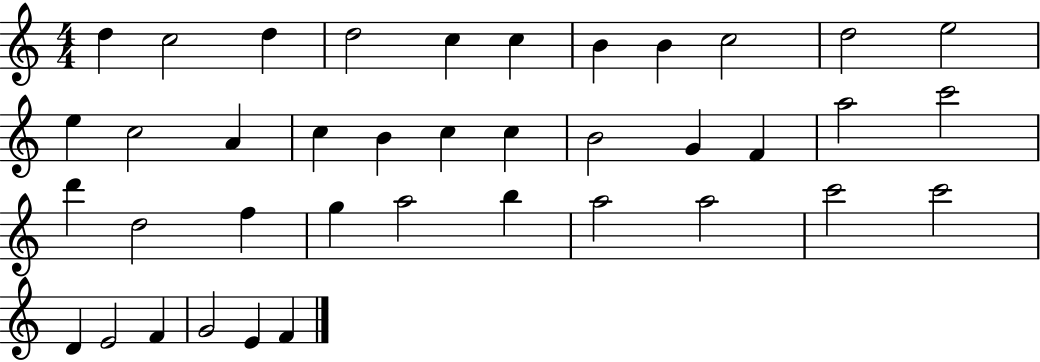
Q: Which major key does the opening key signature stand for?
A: C major